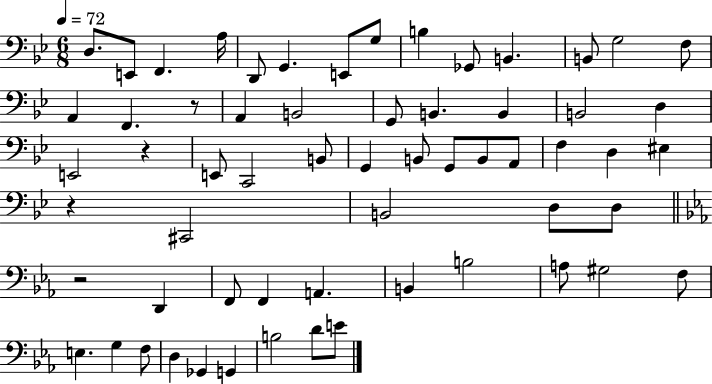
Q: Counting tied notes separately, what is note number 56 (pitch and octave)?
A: D4